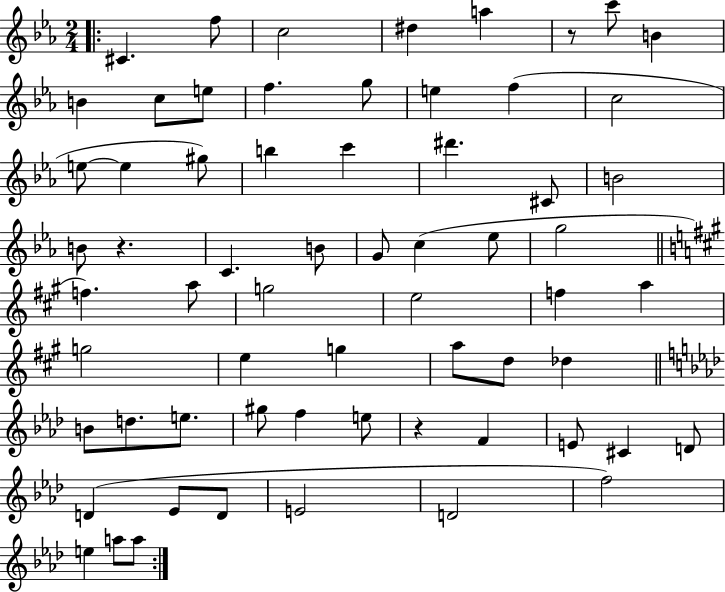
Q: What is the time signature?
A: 2/4